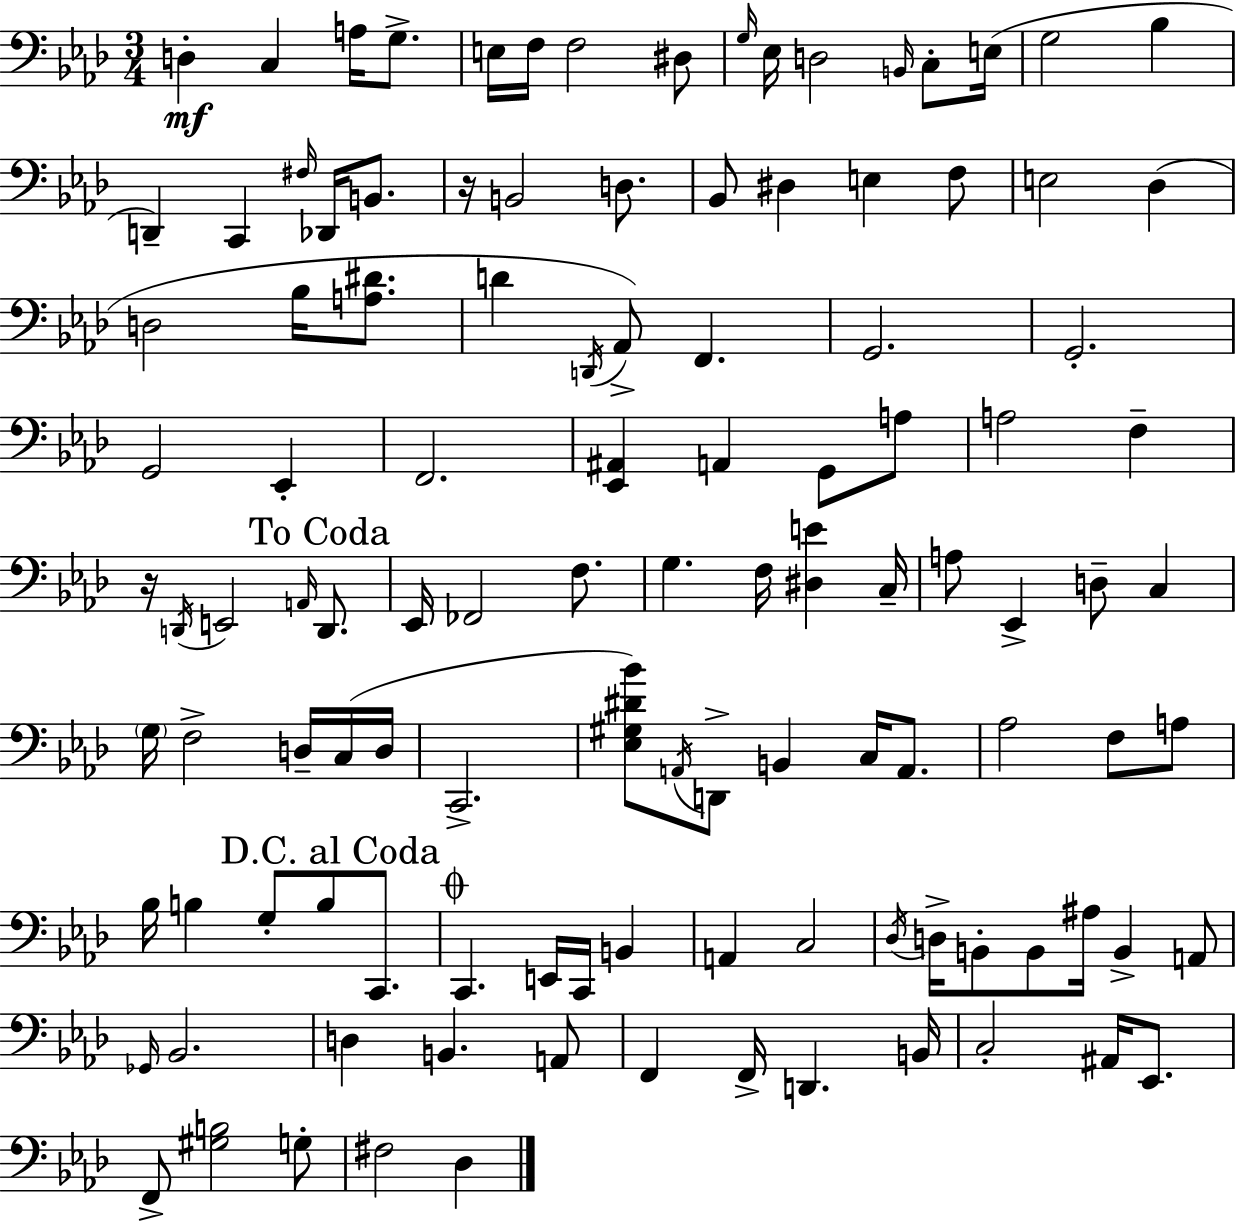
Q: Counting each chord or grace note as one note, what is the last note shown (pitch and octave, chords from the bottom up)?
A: Db3